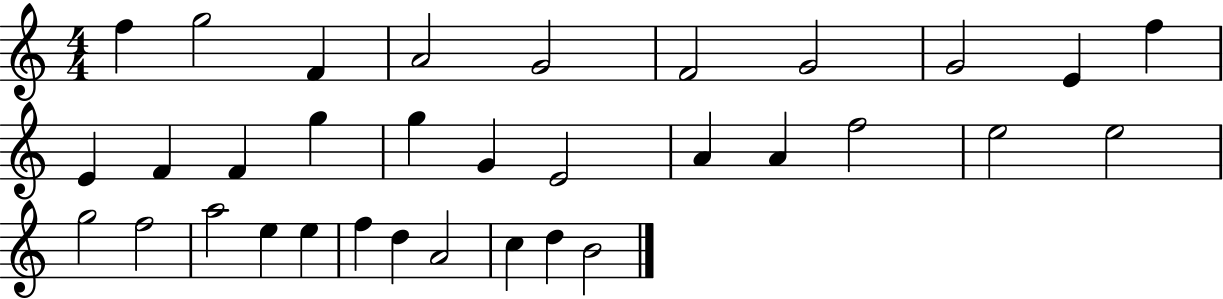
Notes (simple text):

F5/q G5/h F4/q A4/h G4/h F4/h G4/h G4/h E4/q F5/q E4/q F4/q F4/q G5/q G5/q G4/q E4/h A4/q A4/q F5/h E5/h E5/h G5/h F5/h A5/h E5/q E5/q F5/q D5/q A4/h C5/q D5/q B4/h